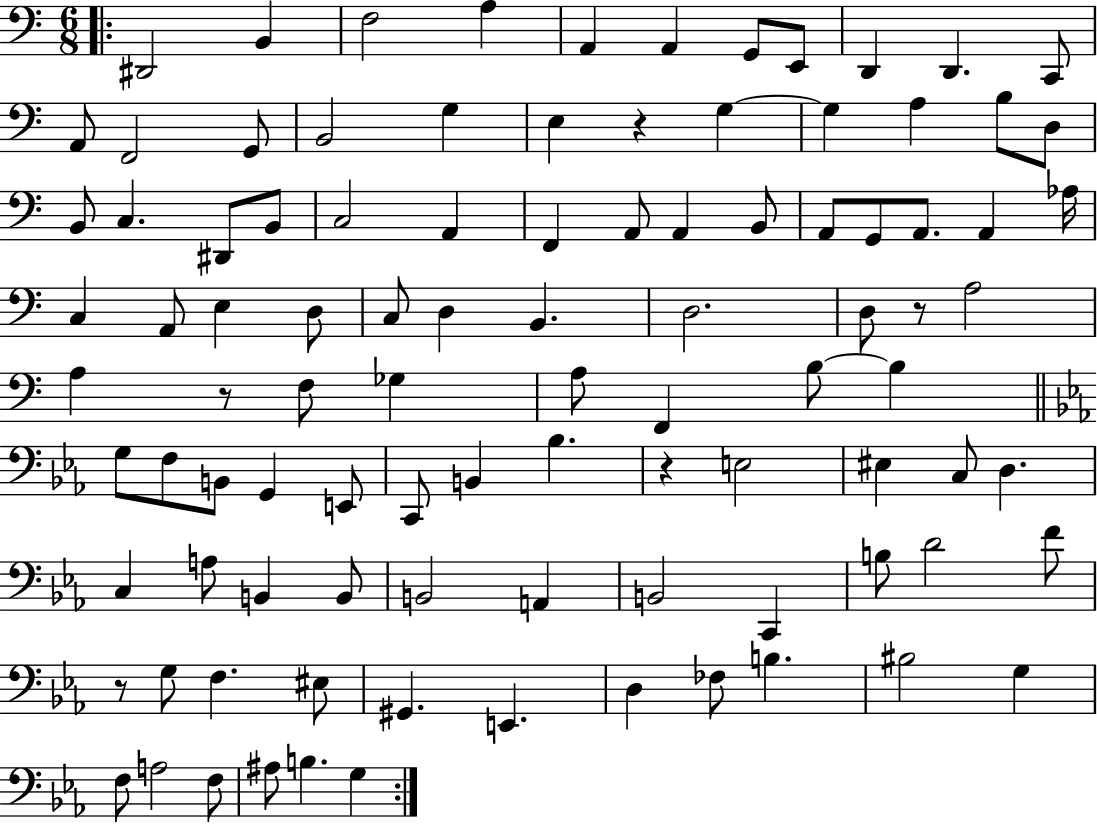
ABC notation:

X:1
T:
M:6/8
L:1/8
K:C clef=bass
|: ^D,,4 B,,2 | F,4 A,2 | A,,2 A,,2 G,, E,, | D,,2 D,,3 C,, |
A,, F,,4 G,, | B,,4 G,2 | E,2 z2 G,2- | G,2 A,2 B, D, |
B,, C,3 ^D,, B,, | C,4 A,,2 | F,,2 A,, A,,2 B,, | A,, G,, A,,3/2 A,,2 _A,/2 |
C,2 A,, E,2 D, | C, D,2 B,,3 | D,6 | D, z A,4 |
A,2 z F, _G,2 | A, F,,2 B,- B,2 ||
K:Eb clef=bass
G, F, =B,, G,,2 =E,, | C,, =B,,2 _B,3 | z2 =E,4 | ^E,2 C, D,3 |
C,2 =A, =B,,2 =B,, | =B,,4 =A,,2 | =B,,4 C,,2 | =B, D4 F |
z G, F,3 ^E, | ^G,,3 =E,,3 | D,2 _F, =B,3 | ^B,4 G,2 |
F, =A,4 F, | ^A, =B,3 G,2 :|